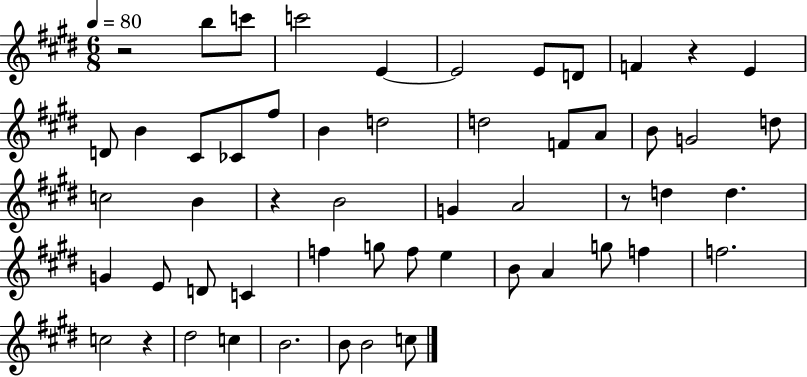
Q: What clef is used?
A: treble